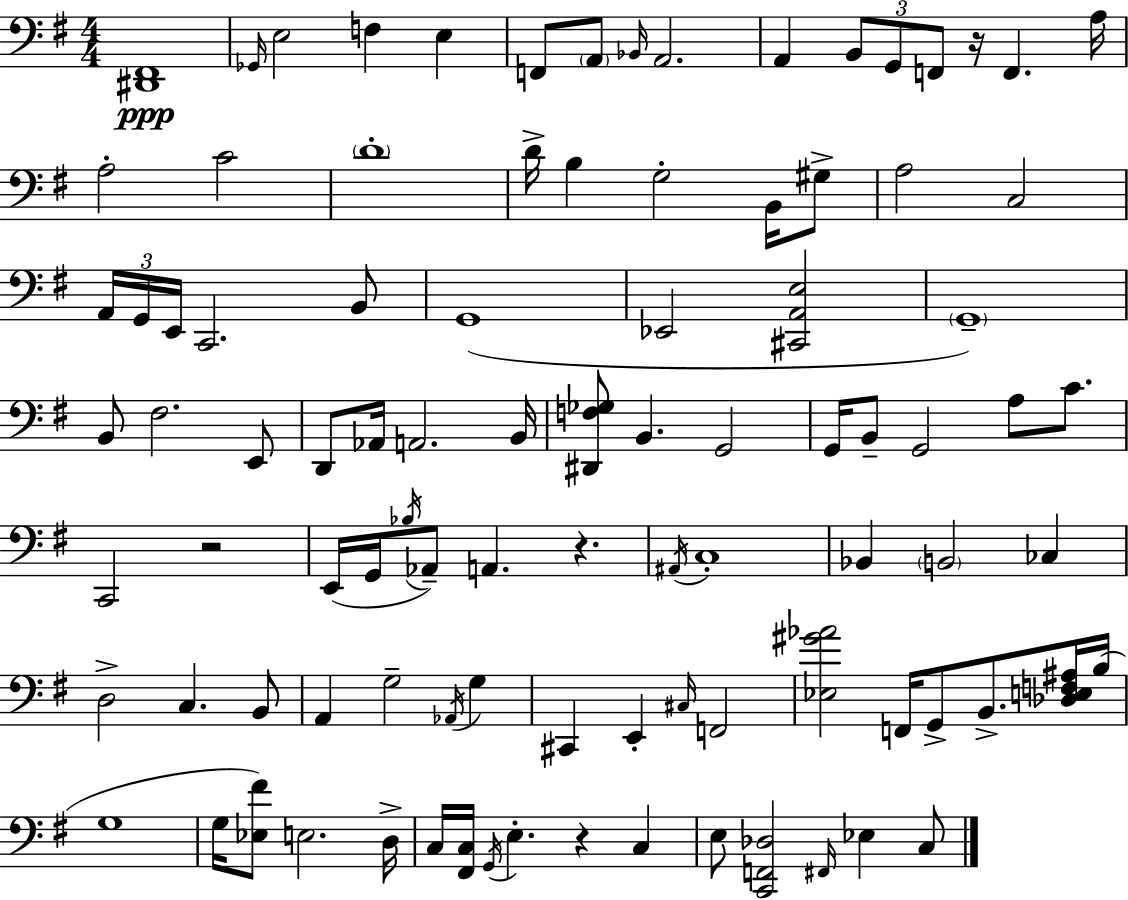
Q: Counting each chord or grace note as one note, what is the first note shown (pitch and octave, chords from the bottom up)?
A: [D#2,F#2]